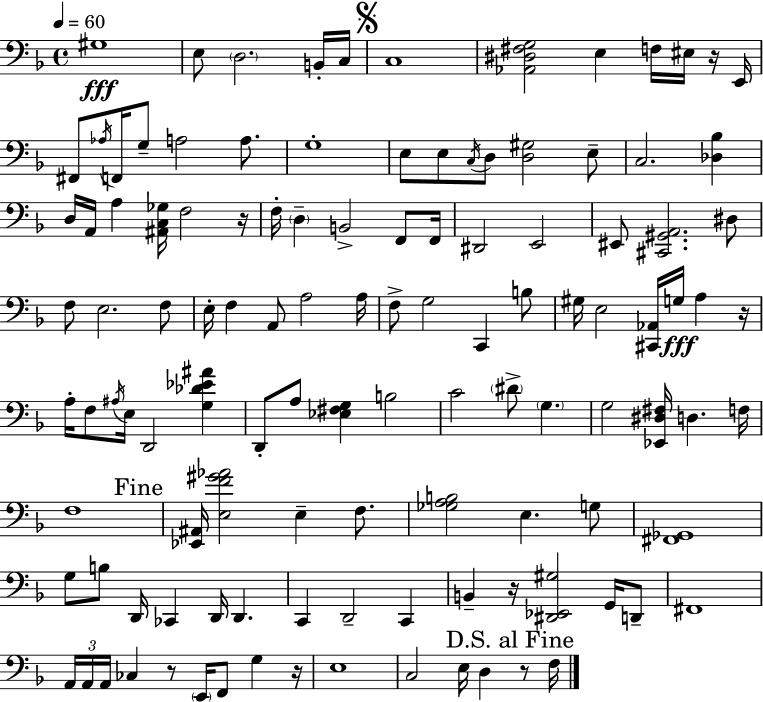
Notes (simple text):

G#3/w E3/e D3/h. B2/s C3/s C3/w [Ab2,D#3,F#3,G3]/h E3/q F3/s E#3/s R/s E2/s F#2/e {Ab3/s} F2/s G3/e A3/h A3/e. G3/w E3/e E3/e {C3/s} D3/e [D3,G#3]/h E3/e C3/h. [Db3,Bb3]/q D3/s A2/s A3/q [A#2,C3,Gb3]/s F3/h R/s F3/s D3/q B2/h F2/e F2/s D#2/h E2/h E#2/e [C#2,G#2,A2]/h. D#3/e F3/e E3/h. F3/e E3/s F3/q A2/e A3/h A3/s F3/e G3/h C2/q B3/e G#3/s E3/h [C#2,Ab2]/s G3/s A3/q R/s A3/s F3/e {A#3/s} E3/s D2/h [G3,Db4,Eb4,A#4]/q D2/e A3/e [Eb3,F#3,G3]/q B3/h C4/h D#4/e G3/q. G3/h [Eb2,D#3,F#3]/s D3/q. F3/s F3/w [Eb2,A#2]/s [E3,F4,G#4,Ab4]/h E3/q F3/e. [Gb3,A3,B3]/h E3/q. G3/e [F#2,Gb2]/w G3/e B3/e D2/s Cb2/q D2/s D2/q. C2/q D2/h C2/q B2/q R/s [D#2,Eb2,G#3]/h G2/s D2/e F#2/w 3(A2/s A2/s A2/s) Cb3/q R/e E2/s F2/e G3/q R/s E3/w C3/h E3/s D3/q R/e F3/s